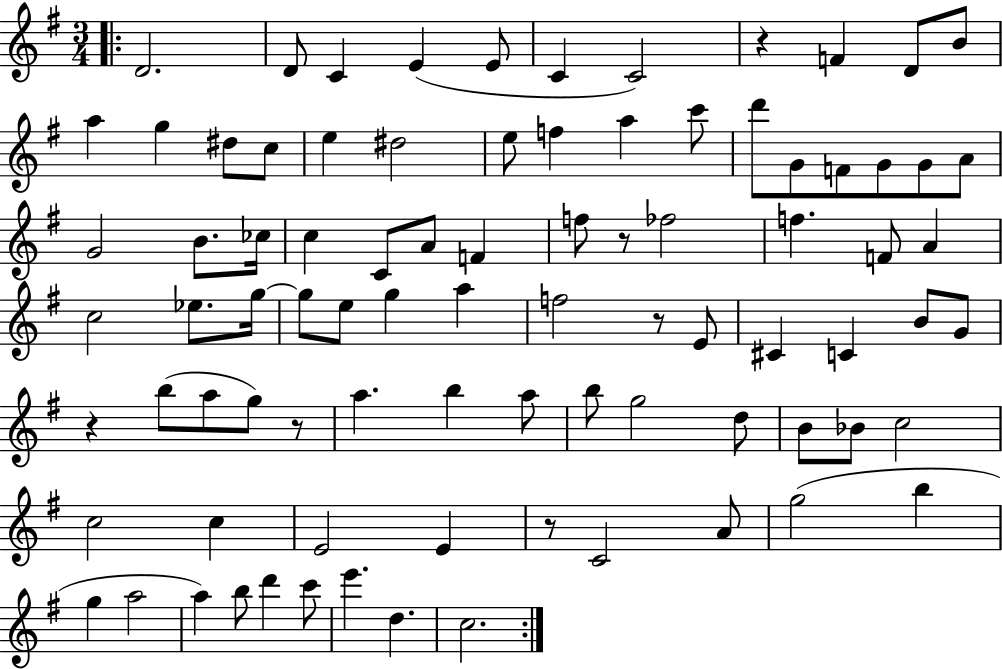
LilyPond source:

{
  \clef treble
  \numericTimeSignature
  \time 3/4
  \key g \major
  \repeat volta 2 { \bar ".|:" d'2. | d'8 c'4 e'4( e'8 | c'4 c'2) | r4 f'4 d'8 b'8 | \break a''4 g''4 dis''8 c''8 | e''4 dis''2 | e''8 f''4 a''4 c'''8 | d'''8 g'8 f'8 g'8 g'8 a'8 | \break g'2 b'8. ces''16 | c''4 c'8 a'8 f'4 | f''8 r8 fes''2 | f''4. f'8 a'4 | \break c''2 ees''8. g''16~ | g''8 e''8 g''4 a''4 | f''2 r8 e'8 | cis'4 c'4 b'8 g'8 | \break r4 b''8( a''8 g''8) r8 | a''4. b''4 a''8 | b''8 g''2 d''8 | b'8 bes'8 c''2 | \break c''2 c''4 | e'2 e'4 | r8 c'2 a'8 | g''2( b''4 | \break g''4 a''2 | a''4) b''8 d'''4 c'''8 | e'''4. d''4. | c''2. | \break }
}